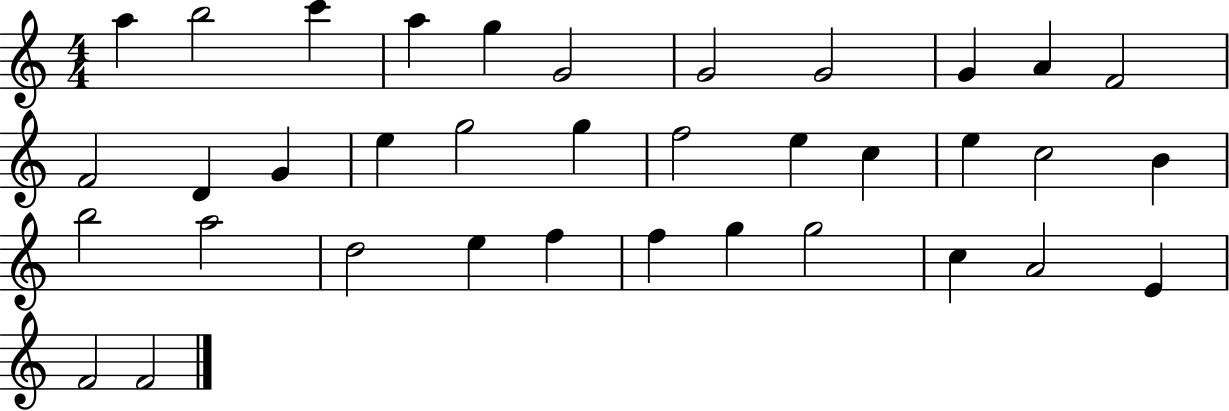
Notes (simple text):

A5/q B5/h C6/q A5/q G5/q G4/h G4/h G4/h G4/q A4/q F4/h F4/h D4/q G4/q E5/q G5/h G5/q F5/h E5/q C5/q E5/q C5/h B4/q B5/h A5/h D5/h E5/q F5/q F5/q G5/q G5/h C5/q A4/h E4/q F4/h F4/h